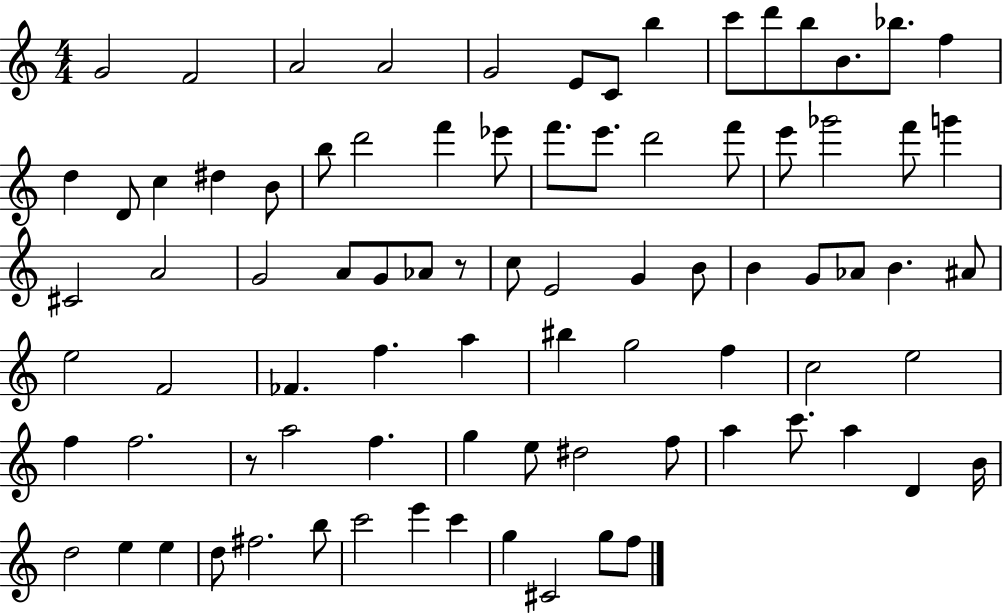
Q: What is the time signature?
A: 4/4